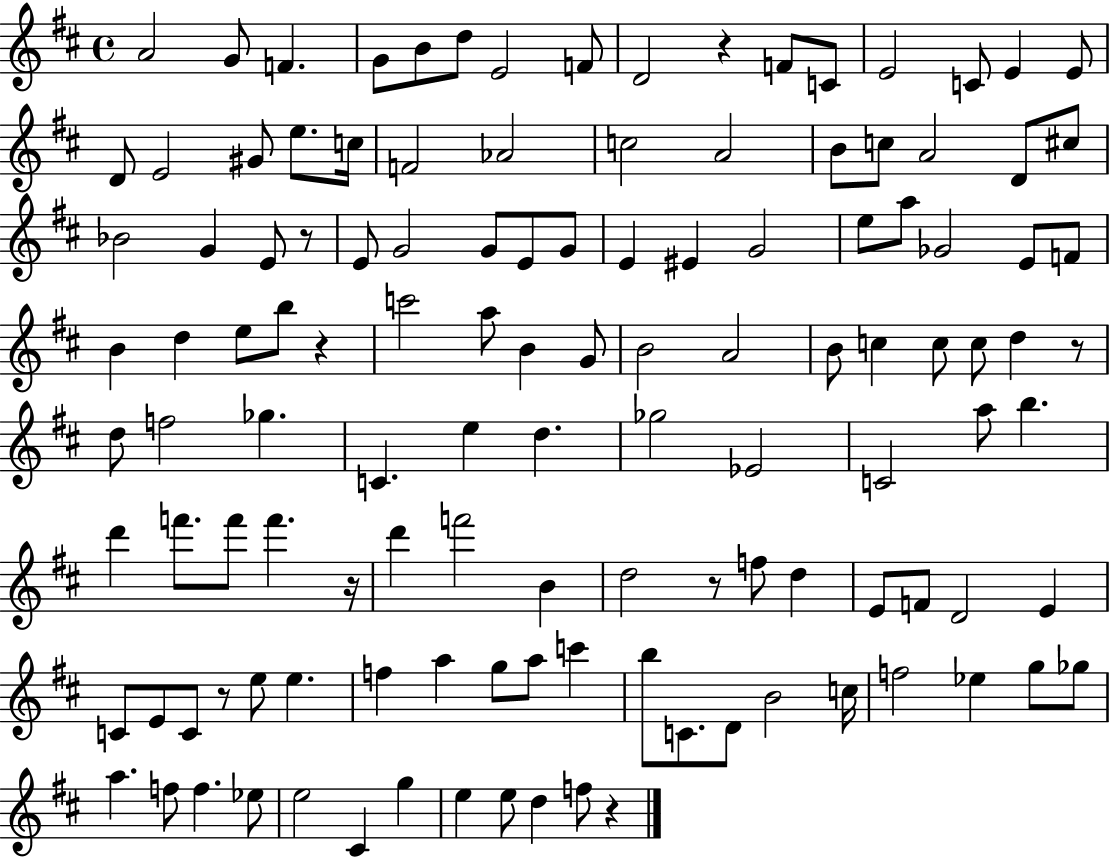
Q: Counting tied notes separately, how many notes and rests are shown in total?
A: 123